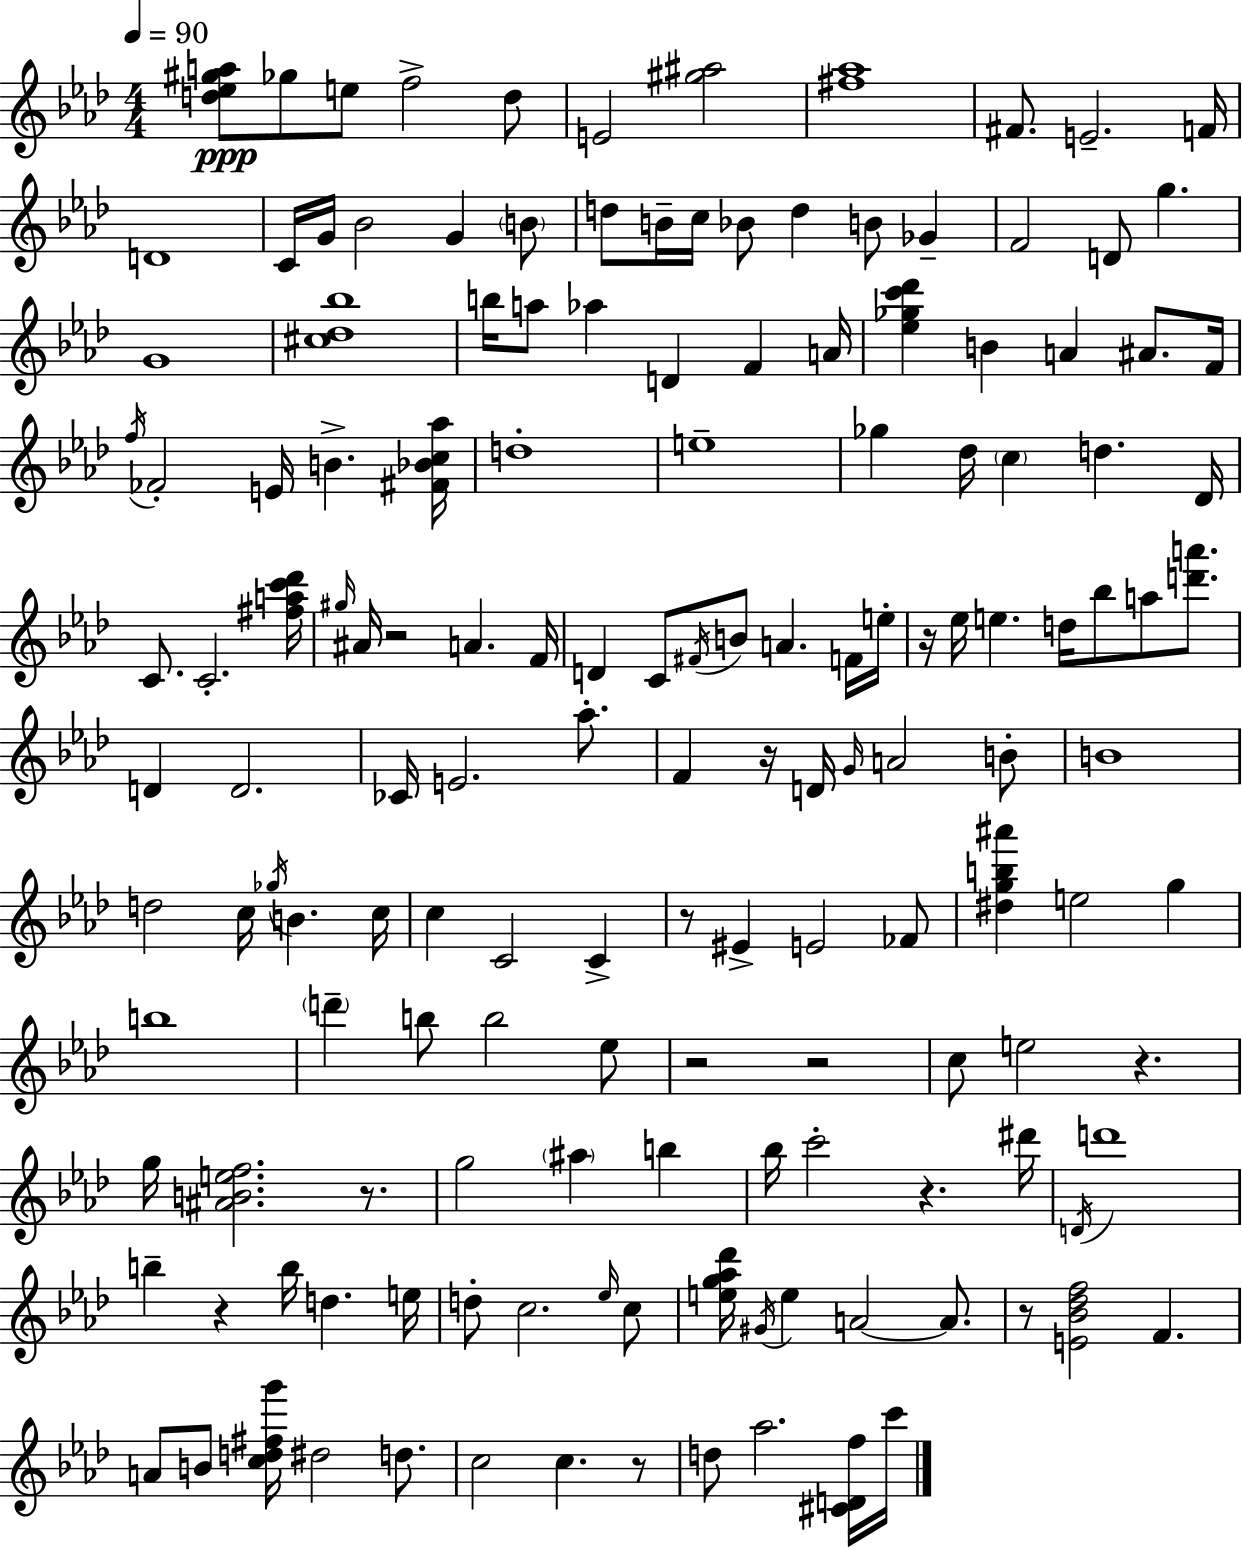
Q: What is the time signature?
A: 4/4